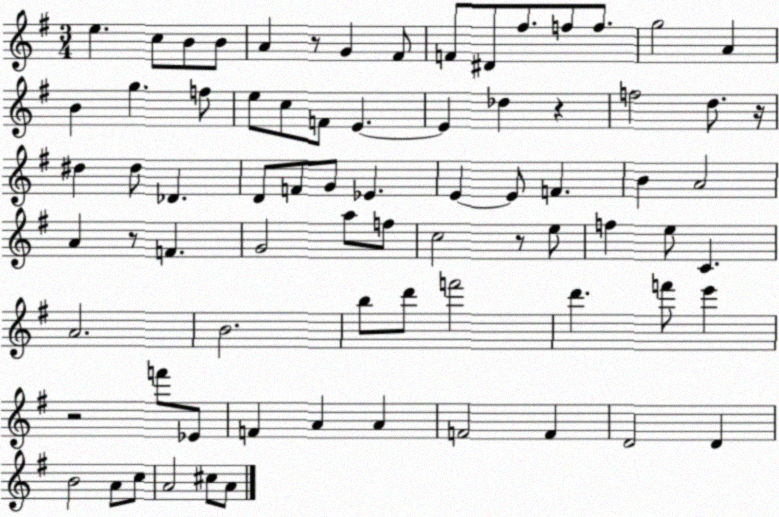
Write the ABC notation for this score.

X:1
T:
M:3/4
L:1/8
K:G
e3 c B B | A2 z G2 F | =F ^D ^f3/2 =f =f3/2 | g4 A2 |
B2 g3 =f | e c =F E3- | E2 _d2 z2 | =f4 d3/2 z/2 |
^d2 ^d _D3 | D =F G _E3 | E2- E =F3 | B2 A4 |
A2 z =F3 | G4 a =f | c4 z e | =f2 e C3 |
A6 | B6 | b d' =f'4 | d'3 =f' e'2 |
z4 =f' _E | =F2 A2 A2 | =F4 =F2 | D4 D2 |
B4 A c | A4 ^c A |]